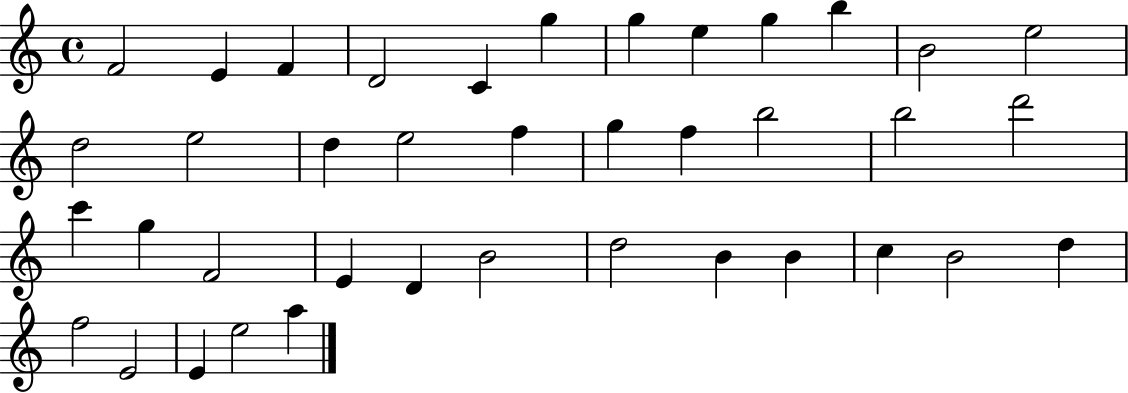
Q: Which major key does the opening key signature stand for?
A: C major